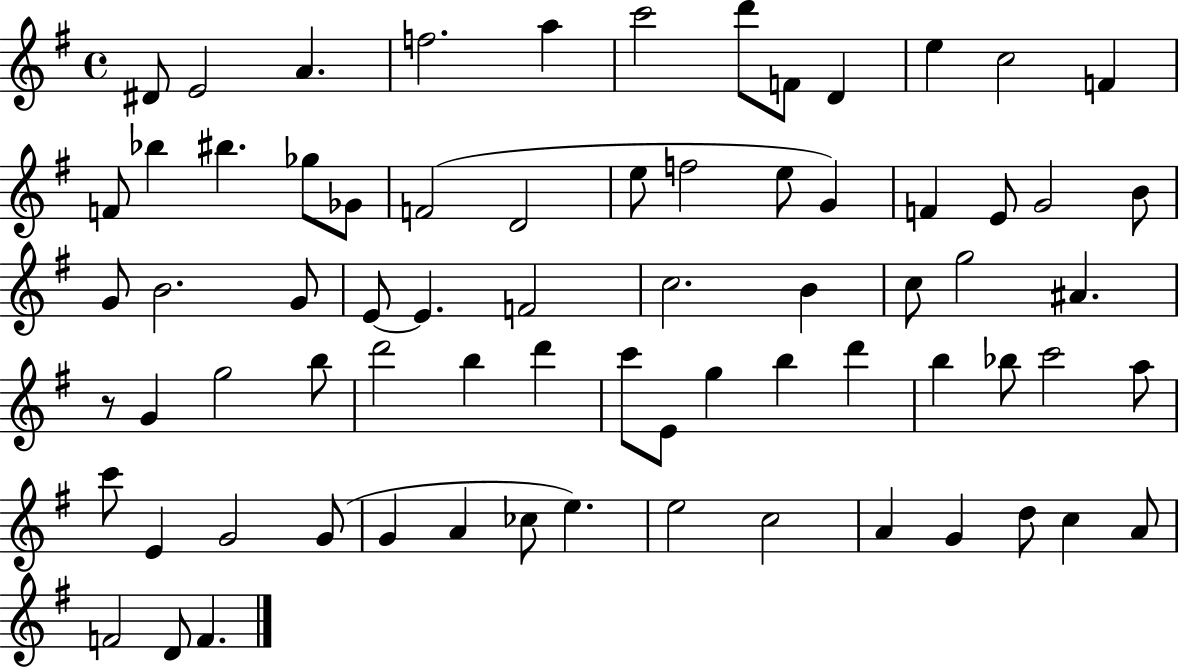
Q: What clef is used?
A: treble